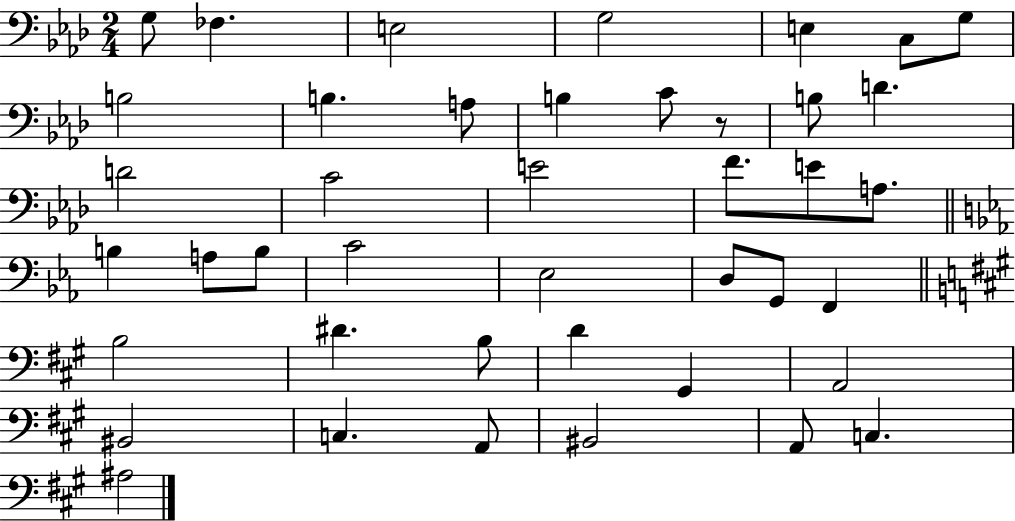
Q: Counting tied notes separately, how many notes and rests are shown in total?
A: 42